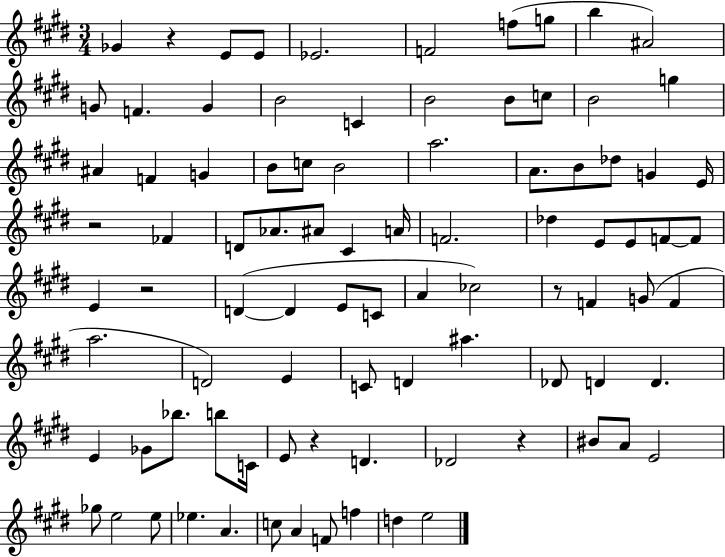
Gb4/q R/q E4/e E4/e Eb4/h. F4/h F5/e G5/e B5/q A#4/h G4/e F4/q. G4/q B4/h C4/q B4/h B4/e C5/e B4/h G5/q A#4/q F4/q G4/q B4/e C5/e B4/h A5/h. A4/e. B4/e Db5/e G4/q E4/s R/h Fb4/q D4/e Ab4/e. A#4/e C#4/q A4/s F4/h. Db5/q E4/e E4/e F4/e F4/e E4/q R/h D4/q D4/q E4/e C4/e A4/q Cb5/h R/e F4/q G4/e F4/q A5/h. D4/h E4/q C4/e D4/q A#5/q. Db4/e D4/q D4/q. E4/q Gb4/e Bb5/e. B5/e C4/s E4/e R/q D4/q. Db4/h R/q B#4/e A4/e E4/h Gb5/e E5/h E5/e Eb5/q. A4/q. C5/e A4/q F4/e F5/q D5/q E5/h